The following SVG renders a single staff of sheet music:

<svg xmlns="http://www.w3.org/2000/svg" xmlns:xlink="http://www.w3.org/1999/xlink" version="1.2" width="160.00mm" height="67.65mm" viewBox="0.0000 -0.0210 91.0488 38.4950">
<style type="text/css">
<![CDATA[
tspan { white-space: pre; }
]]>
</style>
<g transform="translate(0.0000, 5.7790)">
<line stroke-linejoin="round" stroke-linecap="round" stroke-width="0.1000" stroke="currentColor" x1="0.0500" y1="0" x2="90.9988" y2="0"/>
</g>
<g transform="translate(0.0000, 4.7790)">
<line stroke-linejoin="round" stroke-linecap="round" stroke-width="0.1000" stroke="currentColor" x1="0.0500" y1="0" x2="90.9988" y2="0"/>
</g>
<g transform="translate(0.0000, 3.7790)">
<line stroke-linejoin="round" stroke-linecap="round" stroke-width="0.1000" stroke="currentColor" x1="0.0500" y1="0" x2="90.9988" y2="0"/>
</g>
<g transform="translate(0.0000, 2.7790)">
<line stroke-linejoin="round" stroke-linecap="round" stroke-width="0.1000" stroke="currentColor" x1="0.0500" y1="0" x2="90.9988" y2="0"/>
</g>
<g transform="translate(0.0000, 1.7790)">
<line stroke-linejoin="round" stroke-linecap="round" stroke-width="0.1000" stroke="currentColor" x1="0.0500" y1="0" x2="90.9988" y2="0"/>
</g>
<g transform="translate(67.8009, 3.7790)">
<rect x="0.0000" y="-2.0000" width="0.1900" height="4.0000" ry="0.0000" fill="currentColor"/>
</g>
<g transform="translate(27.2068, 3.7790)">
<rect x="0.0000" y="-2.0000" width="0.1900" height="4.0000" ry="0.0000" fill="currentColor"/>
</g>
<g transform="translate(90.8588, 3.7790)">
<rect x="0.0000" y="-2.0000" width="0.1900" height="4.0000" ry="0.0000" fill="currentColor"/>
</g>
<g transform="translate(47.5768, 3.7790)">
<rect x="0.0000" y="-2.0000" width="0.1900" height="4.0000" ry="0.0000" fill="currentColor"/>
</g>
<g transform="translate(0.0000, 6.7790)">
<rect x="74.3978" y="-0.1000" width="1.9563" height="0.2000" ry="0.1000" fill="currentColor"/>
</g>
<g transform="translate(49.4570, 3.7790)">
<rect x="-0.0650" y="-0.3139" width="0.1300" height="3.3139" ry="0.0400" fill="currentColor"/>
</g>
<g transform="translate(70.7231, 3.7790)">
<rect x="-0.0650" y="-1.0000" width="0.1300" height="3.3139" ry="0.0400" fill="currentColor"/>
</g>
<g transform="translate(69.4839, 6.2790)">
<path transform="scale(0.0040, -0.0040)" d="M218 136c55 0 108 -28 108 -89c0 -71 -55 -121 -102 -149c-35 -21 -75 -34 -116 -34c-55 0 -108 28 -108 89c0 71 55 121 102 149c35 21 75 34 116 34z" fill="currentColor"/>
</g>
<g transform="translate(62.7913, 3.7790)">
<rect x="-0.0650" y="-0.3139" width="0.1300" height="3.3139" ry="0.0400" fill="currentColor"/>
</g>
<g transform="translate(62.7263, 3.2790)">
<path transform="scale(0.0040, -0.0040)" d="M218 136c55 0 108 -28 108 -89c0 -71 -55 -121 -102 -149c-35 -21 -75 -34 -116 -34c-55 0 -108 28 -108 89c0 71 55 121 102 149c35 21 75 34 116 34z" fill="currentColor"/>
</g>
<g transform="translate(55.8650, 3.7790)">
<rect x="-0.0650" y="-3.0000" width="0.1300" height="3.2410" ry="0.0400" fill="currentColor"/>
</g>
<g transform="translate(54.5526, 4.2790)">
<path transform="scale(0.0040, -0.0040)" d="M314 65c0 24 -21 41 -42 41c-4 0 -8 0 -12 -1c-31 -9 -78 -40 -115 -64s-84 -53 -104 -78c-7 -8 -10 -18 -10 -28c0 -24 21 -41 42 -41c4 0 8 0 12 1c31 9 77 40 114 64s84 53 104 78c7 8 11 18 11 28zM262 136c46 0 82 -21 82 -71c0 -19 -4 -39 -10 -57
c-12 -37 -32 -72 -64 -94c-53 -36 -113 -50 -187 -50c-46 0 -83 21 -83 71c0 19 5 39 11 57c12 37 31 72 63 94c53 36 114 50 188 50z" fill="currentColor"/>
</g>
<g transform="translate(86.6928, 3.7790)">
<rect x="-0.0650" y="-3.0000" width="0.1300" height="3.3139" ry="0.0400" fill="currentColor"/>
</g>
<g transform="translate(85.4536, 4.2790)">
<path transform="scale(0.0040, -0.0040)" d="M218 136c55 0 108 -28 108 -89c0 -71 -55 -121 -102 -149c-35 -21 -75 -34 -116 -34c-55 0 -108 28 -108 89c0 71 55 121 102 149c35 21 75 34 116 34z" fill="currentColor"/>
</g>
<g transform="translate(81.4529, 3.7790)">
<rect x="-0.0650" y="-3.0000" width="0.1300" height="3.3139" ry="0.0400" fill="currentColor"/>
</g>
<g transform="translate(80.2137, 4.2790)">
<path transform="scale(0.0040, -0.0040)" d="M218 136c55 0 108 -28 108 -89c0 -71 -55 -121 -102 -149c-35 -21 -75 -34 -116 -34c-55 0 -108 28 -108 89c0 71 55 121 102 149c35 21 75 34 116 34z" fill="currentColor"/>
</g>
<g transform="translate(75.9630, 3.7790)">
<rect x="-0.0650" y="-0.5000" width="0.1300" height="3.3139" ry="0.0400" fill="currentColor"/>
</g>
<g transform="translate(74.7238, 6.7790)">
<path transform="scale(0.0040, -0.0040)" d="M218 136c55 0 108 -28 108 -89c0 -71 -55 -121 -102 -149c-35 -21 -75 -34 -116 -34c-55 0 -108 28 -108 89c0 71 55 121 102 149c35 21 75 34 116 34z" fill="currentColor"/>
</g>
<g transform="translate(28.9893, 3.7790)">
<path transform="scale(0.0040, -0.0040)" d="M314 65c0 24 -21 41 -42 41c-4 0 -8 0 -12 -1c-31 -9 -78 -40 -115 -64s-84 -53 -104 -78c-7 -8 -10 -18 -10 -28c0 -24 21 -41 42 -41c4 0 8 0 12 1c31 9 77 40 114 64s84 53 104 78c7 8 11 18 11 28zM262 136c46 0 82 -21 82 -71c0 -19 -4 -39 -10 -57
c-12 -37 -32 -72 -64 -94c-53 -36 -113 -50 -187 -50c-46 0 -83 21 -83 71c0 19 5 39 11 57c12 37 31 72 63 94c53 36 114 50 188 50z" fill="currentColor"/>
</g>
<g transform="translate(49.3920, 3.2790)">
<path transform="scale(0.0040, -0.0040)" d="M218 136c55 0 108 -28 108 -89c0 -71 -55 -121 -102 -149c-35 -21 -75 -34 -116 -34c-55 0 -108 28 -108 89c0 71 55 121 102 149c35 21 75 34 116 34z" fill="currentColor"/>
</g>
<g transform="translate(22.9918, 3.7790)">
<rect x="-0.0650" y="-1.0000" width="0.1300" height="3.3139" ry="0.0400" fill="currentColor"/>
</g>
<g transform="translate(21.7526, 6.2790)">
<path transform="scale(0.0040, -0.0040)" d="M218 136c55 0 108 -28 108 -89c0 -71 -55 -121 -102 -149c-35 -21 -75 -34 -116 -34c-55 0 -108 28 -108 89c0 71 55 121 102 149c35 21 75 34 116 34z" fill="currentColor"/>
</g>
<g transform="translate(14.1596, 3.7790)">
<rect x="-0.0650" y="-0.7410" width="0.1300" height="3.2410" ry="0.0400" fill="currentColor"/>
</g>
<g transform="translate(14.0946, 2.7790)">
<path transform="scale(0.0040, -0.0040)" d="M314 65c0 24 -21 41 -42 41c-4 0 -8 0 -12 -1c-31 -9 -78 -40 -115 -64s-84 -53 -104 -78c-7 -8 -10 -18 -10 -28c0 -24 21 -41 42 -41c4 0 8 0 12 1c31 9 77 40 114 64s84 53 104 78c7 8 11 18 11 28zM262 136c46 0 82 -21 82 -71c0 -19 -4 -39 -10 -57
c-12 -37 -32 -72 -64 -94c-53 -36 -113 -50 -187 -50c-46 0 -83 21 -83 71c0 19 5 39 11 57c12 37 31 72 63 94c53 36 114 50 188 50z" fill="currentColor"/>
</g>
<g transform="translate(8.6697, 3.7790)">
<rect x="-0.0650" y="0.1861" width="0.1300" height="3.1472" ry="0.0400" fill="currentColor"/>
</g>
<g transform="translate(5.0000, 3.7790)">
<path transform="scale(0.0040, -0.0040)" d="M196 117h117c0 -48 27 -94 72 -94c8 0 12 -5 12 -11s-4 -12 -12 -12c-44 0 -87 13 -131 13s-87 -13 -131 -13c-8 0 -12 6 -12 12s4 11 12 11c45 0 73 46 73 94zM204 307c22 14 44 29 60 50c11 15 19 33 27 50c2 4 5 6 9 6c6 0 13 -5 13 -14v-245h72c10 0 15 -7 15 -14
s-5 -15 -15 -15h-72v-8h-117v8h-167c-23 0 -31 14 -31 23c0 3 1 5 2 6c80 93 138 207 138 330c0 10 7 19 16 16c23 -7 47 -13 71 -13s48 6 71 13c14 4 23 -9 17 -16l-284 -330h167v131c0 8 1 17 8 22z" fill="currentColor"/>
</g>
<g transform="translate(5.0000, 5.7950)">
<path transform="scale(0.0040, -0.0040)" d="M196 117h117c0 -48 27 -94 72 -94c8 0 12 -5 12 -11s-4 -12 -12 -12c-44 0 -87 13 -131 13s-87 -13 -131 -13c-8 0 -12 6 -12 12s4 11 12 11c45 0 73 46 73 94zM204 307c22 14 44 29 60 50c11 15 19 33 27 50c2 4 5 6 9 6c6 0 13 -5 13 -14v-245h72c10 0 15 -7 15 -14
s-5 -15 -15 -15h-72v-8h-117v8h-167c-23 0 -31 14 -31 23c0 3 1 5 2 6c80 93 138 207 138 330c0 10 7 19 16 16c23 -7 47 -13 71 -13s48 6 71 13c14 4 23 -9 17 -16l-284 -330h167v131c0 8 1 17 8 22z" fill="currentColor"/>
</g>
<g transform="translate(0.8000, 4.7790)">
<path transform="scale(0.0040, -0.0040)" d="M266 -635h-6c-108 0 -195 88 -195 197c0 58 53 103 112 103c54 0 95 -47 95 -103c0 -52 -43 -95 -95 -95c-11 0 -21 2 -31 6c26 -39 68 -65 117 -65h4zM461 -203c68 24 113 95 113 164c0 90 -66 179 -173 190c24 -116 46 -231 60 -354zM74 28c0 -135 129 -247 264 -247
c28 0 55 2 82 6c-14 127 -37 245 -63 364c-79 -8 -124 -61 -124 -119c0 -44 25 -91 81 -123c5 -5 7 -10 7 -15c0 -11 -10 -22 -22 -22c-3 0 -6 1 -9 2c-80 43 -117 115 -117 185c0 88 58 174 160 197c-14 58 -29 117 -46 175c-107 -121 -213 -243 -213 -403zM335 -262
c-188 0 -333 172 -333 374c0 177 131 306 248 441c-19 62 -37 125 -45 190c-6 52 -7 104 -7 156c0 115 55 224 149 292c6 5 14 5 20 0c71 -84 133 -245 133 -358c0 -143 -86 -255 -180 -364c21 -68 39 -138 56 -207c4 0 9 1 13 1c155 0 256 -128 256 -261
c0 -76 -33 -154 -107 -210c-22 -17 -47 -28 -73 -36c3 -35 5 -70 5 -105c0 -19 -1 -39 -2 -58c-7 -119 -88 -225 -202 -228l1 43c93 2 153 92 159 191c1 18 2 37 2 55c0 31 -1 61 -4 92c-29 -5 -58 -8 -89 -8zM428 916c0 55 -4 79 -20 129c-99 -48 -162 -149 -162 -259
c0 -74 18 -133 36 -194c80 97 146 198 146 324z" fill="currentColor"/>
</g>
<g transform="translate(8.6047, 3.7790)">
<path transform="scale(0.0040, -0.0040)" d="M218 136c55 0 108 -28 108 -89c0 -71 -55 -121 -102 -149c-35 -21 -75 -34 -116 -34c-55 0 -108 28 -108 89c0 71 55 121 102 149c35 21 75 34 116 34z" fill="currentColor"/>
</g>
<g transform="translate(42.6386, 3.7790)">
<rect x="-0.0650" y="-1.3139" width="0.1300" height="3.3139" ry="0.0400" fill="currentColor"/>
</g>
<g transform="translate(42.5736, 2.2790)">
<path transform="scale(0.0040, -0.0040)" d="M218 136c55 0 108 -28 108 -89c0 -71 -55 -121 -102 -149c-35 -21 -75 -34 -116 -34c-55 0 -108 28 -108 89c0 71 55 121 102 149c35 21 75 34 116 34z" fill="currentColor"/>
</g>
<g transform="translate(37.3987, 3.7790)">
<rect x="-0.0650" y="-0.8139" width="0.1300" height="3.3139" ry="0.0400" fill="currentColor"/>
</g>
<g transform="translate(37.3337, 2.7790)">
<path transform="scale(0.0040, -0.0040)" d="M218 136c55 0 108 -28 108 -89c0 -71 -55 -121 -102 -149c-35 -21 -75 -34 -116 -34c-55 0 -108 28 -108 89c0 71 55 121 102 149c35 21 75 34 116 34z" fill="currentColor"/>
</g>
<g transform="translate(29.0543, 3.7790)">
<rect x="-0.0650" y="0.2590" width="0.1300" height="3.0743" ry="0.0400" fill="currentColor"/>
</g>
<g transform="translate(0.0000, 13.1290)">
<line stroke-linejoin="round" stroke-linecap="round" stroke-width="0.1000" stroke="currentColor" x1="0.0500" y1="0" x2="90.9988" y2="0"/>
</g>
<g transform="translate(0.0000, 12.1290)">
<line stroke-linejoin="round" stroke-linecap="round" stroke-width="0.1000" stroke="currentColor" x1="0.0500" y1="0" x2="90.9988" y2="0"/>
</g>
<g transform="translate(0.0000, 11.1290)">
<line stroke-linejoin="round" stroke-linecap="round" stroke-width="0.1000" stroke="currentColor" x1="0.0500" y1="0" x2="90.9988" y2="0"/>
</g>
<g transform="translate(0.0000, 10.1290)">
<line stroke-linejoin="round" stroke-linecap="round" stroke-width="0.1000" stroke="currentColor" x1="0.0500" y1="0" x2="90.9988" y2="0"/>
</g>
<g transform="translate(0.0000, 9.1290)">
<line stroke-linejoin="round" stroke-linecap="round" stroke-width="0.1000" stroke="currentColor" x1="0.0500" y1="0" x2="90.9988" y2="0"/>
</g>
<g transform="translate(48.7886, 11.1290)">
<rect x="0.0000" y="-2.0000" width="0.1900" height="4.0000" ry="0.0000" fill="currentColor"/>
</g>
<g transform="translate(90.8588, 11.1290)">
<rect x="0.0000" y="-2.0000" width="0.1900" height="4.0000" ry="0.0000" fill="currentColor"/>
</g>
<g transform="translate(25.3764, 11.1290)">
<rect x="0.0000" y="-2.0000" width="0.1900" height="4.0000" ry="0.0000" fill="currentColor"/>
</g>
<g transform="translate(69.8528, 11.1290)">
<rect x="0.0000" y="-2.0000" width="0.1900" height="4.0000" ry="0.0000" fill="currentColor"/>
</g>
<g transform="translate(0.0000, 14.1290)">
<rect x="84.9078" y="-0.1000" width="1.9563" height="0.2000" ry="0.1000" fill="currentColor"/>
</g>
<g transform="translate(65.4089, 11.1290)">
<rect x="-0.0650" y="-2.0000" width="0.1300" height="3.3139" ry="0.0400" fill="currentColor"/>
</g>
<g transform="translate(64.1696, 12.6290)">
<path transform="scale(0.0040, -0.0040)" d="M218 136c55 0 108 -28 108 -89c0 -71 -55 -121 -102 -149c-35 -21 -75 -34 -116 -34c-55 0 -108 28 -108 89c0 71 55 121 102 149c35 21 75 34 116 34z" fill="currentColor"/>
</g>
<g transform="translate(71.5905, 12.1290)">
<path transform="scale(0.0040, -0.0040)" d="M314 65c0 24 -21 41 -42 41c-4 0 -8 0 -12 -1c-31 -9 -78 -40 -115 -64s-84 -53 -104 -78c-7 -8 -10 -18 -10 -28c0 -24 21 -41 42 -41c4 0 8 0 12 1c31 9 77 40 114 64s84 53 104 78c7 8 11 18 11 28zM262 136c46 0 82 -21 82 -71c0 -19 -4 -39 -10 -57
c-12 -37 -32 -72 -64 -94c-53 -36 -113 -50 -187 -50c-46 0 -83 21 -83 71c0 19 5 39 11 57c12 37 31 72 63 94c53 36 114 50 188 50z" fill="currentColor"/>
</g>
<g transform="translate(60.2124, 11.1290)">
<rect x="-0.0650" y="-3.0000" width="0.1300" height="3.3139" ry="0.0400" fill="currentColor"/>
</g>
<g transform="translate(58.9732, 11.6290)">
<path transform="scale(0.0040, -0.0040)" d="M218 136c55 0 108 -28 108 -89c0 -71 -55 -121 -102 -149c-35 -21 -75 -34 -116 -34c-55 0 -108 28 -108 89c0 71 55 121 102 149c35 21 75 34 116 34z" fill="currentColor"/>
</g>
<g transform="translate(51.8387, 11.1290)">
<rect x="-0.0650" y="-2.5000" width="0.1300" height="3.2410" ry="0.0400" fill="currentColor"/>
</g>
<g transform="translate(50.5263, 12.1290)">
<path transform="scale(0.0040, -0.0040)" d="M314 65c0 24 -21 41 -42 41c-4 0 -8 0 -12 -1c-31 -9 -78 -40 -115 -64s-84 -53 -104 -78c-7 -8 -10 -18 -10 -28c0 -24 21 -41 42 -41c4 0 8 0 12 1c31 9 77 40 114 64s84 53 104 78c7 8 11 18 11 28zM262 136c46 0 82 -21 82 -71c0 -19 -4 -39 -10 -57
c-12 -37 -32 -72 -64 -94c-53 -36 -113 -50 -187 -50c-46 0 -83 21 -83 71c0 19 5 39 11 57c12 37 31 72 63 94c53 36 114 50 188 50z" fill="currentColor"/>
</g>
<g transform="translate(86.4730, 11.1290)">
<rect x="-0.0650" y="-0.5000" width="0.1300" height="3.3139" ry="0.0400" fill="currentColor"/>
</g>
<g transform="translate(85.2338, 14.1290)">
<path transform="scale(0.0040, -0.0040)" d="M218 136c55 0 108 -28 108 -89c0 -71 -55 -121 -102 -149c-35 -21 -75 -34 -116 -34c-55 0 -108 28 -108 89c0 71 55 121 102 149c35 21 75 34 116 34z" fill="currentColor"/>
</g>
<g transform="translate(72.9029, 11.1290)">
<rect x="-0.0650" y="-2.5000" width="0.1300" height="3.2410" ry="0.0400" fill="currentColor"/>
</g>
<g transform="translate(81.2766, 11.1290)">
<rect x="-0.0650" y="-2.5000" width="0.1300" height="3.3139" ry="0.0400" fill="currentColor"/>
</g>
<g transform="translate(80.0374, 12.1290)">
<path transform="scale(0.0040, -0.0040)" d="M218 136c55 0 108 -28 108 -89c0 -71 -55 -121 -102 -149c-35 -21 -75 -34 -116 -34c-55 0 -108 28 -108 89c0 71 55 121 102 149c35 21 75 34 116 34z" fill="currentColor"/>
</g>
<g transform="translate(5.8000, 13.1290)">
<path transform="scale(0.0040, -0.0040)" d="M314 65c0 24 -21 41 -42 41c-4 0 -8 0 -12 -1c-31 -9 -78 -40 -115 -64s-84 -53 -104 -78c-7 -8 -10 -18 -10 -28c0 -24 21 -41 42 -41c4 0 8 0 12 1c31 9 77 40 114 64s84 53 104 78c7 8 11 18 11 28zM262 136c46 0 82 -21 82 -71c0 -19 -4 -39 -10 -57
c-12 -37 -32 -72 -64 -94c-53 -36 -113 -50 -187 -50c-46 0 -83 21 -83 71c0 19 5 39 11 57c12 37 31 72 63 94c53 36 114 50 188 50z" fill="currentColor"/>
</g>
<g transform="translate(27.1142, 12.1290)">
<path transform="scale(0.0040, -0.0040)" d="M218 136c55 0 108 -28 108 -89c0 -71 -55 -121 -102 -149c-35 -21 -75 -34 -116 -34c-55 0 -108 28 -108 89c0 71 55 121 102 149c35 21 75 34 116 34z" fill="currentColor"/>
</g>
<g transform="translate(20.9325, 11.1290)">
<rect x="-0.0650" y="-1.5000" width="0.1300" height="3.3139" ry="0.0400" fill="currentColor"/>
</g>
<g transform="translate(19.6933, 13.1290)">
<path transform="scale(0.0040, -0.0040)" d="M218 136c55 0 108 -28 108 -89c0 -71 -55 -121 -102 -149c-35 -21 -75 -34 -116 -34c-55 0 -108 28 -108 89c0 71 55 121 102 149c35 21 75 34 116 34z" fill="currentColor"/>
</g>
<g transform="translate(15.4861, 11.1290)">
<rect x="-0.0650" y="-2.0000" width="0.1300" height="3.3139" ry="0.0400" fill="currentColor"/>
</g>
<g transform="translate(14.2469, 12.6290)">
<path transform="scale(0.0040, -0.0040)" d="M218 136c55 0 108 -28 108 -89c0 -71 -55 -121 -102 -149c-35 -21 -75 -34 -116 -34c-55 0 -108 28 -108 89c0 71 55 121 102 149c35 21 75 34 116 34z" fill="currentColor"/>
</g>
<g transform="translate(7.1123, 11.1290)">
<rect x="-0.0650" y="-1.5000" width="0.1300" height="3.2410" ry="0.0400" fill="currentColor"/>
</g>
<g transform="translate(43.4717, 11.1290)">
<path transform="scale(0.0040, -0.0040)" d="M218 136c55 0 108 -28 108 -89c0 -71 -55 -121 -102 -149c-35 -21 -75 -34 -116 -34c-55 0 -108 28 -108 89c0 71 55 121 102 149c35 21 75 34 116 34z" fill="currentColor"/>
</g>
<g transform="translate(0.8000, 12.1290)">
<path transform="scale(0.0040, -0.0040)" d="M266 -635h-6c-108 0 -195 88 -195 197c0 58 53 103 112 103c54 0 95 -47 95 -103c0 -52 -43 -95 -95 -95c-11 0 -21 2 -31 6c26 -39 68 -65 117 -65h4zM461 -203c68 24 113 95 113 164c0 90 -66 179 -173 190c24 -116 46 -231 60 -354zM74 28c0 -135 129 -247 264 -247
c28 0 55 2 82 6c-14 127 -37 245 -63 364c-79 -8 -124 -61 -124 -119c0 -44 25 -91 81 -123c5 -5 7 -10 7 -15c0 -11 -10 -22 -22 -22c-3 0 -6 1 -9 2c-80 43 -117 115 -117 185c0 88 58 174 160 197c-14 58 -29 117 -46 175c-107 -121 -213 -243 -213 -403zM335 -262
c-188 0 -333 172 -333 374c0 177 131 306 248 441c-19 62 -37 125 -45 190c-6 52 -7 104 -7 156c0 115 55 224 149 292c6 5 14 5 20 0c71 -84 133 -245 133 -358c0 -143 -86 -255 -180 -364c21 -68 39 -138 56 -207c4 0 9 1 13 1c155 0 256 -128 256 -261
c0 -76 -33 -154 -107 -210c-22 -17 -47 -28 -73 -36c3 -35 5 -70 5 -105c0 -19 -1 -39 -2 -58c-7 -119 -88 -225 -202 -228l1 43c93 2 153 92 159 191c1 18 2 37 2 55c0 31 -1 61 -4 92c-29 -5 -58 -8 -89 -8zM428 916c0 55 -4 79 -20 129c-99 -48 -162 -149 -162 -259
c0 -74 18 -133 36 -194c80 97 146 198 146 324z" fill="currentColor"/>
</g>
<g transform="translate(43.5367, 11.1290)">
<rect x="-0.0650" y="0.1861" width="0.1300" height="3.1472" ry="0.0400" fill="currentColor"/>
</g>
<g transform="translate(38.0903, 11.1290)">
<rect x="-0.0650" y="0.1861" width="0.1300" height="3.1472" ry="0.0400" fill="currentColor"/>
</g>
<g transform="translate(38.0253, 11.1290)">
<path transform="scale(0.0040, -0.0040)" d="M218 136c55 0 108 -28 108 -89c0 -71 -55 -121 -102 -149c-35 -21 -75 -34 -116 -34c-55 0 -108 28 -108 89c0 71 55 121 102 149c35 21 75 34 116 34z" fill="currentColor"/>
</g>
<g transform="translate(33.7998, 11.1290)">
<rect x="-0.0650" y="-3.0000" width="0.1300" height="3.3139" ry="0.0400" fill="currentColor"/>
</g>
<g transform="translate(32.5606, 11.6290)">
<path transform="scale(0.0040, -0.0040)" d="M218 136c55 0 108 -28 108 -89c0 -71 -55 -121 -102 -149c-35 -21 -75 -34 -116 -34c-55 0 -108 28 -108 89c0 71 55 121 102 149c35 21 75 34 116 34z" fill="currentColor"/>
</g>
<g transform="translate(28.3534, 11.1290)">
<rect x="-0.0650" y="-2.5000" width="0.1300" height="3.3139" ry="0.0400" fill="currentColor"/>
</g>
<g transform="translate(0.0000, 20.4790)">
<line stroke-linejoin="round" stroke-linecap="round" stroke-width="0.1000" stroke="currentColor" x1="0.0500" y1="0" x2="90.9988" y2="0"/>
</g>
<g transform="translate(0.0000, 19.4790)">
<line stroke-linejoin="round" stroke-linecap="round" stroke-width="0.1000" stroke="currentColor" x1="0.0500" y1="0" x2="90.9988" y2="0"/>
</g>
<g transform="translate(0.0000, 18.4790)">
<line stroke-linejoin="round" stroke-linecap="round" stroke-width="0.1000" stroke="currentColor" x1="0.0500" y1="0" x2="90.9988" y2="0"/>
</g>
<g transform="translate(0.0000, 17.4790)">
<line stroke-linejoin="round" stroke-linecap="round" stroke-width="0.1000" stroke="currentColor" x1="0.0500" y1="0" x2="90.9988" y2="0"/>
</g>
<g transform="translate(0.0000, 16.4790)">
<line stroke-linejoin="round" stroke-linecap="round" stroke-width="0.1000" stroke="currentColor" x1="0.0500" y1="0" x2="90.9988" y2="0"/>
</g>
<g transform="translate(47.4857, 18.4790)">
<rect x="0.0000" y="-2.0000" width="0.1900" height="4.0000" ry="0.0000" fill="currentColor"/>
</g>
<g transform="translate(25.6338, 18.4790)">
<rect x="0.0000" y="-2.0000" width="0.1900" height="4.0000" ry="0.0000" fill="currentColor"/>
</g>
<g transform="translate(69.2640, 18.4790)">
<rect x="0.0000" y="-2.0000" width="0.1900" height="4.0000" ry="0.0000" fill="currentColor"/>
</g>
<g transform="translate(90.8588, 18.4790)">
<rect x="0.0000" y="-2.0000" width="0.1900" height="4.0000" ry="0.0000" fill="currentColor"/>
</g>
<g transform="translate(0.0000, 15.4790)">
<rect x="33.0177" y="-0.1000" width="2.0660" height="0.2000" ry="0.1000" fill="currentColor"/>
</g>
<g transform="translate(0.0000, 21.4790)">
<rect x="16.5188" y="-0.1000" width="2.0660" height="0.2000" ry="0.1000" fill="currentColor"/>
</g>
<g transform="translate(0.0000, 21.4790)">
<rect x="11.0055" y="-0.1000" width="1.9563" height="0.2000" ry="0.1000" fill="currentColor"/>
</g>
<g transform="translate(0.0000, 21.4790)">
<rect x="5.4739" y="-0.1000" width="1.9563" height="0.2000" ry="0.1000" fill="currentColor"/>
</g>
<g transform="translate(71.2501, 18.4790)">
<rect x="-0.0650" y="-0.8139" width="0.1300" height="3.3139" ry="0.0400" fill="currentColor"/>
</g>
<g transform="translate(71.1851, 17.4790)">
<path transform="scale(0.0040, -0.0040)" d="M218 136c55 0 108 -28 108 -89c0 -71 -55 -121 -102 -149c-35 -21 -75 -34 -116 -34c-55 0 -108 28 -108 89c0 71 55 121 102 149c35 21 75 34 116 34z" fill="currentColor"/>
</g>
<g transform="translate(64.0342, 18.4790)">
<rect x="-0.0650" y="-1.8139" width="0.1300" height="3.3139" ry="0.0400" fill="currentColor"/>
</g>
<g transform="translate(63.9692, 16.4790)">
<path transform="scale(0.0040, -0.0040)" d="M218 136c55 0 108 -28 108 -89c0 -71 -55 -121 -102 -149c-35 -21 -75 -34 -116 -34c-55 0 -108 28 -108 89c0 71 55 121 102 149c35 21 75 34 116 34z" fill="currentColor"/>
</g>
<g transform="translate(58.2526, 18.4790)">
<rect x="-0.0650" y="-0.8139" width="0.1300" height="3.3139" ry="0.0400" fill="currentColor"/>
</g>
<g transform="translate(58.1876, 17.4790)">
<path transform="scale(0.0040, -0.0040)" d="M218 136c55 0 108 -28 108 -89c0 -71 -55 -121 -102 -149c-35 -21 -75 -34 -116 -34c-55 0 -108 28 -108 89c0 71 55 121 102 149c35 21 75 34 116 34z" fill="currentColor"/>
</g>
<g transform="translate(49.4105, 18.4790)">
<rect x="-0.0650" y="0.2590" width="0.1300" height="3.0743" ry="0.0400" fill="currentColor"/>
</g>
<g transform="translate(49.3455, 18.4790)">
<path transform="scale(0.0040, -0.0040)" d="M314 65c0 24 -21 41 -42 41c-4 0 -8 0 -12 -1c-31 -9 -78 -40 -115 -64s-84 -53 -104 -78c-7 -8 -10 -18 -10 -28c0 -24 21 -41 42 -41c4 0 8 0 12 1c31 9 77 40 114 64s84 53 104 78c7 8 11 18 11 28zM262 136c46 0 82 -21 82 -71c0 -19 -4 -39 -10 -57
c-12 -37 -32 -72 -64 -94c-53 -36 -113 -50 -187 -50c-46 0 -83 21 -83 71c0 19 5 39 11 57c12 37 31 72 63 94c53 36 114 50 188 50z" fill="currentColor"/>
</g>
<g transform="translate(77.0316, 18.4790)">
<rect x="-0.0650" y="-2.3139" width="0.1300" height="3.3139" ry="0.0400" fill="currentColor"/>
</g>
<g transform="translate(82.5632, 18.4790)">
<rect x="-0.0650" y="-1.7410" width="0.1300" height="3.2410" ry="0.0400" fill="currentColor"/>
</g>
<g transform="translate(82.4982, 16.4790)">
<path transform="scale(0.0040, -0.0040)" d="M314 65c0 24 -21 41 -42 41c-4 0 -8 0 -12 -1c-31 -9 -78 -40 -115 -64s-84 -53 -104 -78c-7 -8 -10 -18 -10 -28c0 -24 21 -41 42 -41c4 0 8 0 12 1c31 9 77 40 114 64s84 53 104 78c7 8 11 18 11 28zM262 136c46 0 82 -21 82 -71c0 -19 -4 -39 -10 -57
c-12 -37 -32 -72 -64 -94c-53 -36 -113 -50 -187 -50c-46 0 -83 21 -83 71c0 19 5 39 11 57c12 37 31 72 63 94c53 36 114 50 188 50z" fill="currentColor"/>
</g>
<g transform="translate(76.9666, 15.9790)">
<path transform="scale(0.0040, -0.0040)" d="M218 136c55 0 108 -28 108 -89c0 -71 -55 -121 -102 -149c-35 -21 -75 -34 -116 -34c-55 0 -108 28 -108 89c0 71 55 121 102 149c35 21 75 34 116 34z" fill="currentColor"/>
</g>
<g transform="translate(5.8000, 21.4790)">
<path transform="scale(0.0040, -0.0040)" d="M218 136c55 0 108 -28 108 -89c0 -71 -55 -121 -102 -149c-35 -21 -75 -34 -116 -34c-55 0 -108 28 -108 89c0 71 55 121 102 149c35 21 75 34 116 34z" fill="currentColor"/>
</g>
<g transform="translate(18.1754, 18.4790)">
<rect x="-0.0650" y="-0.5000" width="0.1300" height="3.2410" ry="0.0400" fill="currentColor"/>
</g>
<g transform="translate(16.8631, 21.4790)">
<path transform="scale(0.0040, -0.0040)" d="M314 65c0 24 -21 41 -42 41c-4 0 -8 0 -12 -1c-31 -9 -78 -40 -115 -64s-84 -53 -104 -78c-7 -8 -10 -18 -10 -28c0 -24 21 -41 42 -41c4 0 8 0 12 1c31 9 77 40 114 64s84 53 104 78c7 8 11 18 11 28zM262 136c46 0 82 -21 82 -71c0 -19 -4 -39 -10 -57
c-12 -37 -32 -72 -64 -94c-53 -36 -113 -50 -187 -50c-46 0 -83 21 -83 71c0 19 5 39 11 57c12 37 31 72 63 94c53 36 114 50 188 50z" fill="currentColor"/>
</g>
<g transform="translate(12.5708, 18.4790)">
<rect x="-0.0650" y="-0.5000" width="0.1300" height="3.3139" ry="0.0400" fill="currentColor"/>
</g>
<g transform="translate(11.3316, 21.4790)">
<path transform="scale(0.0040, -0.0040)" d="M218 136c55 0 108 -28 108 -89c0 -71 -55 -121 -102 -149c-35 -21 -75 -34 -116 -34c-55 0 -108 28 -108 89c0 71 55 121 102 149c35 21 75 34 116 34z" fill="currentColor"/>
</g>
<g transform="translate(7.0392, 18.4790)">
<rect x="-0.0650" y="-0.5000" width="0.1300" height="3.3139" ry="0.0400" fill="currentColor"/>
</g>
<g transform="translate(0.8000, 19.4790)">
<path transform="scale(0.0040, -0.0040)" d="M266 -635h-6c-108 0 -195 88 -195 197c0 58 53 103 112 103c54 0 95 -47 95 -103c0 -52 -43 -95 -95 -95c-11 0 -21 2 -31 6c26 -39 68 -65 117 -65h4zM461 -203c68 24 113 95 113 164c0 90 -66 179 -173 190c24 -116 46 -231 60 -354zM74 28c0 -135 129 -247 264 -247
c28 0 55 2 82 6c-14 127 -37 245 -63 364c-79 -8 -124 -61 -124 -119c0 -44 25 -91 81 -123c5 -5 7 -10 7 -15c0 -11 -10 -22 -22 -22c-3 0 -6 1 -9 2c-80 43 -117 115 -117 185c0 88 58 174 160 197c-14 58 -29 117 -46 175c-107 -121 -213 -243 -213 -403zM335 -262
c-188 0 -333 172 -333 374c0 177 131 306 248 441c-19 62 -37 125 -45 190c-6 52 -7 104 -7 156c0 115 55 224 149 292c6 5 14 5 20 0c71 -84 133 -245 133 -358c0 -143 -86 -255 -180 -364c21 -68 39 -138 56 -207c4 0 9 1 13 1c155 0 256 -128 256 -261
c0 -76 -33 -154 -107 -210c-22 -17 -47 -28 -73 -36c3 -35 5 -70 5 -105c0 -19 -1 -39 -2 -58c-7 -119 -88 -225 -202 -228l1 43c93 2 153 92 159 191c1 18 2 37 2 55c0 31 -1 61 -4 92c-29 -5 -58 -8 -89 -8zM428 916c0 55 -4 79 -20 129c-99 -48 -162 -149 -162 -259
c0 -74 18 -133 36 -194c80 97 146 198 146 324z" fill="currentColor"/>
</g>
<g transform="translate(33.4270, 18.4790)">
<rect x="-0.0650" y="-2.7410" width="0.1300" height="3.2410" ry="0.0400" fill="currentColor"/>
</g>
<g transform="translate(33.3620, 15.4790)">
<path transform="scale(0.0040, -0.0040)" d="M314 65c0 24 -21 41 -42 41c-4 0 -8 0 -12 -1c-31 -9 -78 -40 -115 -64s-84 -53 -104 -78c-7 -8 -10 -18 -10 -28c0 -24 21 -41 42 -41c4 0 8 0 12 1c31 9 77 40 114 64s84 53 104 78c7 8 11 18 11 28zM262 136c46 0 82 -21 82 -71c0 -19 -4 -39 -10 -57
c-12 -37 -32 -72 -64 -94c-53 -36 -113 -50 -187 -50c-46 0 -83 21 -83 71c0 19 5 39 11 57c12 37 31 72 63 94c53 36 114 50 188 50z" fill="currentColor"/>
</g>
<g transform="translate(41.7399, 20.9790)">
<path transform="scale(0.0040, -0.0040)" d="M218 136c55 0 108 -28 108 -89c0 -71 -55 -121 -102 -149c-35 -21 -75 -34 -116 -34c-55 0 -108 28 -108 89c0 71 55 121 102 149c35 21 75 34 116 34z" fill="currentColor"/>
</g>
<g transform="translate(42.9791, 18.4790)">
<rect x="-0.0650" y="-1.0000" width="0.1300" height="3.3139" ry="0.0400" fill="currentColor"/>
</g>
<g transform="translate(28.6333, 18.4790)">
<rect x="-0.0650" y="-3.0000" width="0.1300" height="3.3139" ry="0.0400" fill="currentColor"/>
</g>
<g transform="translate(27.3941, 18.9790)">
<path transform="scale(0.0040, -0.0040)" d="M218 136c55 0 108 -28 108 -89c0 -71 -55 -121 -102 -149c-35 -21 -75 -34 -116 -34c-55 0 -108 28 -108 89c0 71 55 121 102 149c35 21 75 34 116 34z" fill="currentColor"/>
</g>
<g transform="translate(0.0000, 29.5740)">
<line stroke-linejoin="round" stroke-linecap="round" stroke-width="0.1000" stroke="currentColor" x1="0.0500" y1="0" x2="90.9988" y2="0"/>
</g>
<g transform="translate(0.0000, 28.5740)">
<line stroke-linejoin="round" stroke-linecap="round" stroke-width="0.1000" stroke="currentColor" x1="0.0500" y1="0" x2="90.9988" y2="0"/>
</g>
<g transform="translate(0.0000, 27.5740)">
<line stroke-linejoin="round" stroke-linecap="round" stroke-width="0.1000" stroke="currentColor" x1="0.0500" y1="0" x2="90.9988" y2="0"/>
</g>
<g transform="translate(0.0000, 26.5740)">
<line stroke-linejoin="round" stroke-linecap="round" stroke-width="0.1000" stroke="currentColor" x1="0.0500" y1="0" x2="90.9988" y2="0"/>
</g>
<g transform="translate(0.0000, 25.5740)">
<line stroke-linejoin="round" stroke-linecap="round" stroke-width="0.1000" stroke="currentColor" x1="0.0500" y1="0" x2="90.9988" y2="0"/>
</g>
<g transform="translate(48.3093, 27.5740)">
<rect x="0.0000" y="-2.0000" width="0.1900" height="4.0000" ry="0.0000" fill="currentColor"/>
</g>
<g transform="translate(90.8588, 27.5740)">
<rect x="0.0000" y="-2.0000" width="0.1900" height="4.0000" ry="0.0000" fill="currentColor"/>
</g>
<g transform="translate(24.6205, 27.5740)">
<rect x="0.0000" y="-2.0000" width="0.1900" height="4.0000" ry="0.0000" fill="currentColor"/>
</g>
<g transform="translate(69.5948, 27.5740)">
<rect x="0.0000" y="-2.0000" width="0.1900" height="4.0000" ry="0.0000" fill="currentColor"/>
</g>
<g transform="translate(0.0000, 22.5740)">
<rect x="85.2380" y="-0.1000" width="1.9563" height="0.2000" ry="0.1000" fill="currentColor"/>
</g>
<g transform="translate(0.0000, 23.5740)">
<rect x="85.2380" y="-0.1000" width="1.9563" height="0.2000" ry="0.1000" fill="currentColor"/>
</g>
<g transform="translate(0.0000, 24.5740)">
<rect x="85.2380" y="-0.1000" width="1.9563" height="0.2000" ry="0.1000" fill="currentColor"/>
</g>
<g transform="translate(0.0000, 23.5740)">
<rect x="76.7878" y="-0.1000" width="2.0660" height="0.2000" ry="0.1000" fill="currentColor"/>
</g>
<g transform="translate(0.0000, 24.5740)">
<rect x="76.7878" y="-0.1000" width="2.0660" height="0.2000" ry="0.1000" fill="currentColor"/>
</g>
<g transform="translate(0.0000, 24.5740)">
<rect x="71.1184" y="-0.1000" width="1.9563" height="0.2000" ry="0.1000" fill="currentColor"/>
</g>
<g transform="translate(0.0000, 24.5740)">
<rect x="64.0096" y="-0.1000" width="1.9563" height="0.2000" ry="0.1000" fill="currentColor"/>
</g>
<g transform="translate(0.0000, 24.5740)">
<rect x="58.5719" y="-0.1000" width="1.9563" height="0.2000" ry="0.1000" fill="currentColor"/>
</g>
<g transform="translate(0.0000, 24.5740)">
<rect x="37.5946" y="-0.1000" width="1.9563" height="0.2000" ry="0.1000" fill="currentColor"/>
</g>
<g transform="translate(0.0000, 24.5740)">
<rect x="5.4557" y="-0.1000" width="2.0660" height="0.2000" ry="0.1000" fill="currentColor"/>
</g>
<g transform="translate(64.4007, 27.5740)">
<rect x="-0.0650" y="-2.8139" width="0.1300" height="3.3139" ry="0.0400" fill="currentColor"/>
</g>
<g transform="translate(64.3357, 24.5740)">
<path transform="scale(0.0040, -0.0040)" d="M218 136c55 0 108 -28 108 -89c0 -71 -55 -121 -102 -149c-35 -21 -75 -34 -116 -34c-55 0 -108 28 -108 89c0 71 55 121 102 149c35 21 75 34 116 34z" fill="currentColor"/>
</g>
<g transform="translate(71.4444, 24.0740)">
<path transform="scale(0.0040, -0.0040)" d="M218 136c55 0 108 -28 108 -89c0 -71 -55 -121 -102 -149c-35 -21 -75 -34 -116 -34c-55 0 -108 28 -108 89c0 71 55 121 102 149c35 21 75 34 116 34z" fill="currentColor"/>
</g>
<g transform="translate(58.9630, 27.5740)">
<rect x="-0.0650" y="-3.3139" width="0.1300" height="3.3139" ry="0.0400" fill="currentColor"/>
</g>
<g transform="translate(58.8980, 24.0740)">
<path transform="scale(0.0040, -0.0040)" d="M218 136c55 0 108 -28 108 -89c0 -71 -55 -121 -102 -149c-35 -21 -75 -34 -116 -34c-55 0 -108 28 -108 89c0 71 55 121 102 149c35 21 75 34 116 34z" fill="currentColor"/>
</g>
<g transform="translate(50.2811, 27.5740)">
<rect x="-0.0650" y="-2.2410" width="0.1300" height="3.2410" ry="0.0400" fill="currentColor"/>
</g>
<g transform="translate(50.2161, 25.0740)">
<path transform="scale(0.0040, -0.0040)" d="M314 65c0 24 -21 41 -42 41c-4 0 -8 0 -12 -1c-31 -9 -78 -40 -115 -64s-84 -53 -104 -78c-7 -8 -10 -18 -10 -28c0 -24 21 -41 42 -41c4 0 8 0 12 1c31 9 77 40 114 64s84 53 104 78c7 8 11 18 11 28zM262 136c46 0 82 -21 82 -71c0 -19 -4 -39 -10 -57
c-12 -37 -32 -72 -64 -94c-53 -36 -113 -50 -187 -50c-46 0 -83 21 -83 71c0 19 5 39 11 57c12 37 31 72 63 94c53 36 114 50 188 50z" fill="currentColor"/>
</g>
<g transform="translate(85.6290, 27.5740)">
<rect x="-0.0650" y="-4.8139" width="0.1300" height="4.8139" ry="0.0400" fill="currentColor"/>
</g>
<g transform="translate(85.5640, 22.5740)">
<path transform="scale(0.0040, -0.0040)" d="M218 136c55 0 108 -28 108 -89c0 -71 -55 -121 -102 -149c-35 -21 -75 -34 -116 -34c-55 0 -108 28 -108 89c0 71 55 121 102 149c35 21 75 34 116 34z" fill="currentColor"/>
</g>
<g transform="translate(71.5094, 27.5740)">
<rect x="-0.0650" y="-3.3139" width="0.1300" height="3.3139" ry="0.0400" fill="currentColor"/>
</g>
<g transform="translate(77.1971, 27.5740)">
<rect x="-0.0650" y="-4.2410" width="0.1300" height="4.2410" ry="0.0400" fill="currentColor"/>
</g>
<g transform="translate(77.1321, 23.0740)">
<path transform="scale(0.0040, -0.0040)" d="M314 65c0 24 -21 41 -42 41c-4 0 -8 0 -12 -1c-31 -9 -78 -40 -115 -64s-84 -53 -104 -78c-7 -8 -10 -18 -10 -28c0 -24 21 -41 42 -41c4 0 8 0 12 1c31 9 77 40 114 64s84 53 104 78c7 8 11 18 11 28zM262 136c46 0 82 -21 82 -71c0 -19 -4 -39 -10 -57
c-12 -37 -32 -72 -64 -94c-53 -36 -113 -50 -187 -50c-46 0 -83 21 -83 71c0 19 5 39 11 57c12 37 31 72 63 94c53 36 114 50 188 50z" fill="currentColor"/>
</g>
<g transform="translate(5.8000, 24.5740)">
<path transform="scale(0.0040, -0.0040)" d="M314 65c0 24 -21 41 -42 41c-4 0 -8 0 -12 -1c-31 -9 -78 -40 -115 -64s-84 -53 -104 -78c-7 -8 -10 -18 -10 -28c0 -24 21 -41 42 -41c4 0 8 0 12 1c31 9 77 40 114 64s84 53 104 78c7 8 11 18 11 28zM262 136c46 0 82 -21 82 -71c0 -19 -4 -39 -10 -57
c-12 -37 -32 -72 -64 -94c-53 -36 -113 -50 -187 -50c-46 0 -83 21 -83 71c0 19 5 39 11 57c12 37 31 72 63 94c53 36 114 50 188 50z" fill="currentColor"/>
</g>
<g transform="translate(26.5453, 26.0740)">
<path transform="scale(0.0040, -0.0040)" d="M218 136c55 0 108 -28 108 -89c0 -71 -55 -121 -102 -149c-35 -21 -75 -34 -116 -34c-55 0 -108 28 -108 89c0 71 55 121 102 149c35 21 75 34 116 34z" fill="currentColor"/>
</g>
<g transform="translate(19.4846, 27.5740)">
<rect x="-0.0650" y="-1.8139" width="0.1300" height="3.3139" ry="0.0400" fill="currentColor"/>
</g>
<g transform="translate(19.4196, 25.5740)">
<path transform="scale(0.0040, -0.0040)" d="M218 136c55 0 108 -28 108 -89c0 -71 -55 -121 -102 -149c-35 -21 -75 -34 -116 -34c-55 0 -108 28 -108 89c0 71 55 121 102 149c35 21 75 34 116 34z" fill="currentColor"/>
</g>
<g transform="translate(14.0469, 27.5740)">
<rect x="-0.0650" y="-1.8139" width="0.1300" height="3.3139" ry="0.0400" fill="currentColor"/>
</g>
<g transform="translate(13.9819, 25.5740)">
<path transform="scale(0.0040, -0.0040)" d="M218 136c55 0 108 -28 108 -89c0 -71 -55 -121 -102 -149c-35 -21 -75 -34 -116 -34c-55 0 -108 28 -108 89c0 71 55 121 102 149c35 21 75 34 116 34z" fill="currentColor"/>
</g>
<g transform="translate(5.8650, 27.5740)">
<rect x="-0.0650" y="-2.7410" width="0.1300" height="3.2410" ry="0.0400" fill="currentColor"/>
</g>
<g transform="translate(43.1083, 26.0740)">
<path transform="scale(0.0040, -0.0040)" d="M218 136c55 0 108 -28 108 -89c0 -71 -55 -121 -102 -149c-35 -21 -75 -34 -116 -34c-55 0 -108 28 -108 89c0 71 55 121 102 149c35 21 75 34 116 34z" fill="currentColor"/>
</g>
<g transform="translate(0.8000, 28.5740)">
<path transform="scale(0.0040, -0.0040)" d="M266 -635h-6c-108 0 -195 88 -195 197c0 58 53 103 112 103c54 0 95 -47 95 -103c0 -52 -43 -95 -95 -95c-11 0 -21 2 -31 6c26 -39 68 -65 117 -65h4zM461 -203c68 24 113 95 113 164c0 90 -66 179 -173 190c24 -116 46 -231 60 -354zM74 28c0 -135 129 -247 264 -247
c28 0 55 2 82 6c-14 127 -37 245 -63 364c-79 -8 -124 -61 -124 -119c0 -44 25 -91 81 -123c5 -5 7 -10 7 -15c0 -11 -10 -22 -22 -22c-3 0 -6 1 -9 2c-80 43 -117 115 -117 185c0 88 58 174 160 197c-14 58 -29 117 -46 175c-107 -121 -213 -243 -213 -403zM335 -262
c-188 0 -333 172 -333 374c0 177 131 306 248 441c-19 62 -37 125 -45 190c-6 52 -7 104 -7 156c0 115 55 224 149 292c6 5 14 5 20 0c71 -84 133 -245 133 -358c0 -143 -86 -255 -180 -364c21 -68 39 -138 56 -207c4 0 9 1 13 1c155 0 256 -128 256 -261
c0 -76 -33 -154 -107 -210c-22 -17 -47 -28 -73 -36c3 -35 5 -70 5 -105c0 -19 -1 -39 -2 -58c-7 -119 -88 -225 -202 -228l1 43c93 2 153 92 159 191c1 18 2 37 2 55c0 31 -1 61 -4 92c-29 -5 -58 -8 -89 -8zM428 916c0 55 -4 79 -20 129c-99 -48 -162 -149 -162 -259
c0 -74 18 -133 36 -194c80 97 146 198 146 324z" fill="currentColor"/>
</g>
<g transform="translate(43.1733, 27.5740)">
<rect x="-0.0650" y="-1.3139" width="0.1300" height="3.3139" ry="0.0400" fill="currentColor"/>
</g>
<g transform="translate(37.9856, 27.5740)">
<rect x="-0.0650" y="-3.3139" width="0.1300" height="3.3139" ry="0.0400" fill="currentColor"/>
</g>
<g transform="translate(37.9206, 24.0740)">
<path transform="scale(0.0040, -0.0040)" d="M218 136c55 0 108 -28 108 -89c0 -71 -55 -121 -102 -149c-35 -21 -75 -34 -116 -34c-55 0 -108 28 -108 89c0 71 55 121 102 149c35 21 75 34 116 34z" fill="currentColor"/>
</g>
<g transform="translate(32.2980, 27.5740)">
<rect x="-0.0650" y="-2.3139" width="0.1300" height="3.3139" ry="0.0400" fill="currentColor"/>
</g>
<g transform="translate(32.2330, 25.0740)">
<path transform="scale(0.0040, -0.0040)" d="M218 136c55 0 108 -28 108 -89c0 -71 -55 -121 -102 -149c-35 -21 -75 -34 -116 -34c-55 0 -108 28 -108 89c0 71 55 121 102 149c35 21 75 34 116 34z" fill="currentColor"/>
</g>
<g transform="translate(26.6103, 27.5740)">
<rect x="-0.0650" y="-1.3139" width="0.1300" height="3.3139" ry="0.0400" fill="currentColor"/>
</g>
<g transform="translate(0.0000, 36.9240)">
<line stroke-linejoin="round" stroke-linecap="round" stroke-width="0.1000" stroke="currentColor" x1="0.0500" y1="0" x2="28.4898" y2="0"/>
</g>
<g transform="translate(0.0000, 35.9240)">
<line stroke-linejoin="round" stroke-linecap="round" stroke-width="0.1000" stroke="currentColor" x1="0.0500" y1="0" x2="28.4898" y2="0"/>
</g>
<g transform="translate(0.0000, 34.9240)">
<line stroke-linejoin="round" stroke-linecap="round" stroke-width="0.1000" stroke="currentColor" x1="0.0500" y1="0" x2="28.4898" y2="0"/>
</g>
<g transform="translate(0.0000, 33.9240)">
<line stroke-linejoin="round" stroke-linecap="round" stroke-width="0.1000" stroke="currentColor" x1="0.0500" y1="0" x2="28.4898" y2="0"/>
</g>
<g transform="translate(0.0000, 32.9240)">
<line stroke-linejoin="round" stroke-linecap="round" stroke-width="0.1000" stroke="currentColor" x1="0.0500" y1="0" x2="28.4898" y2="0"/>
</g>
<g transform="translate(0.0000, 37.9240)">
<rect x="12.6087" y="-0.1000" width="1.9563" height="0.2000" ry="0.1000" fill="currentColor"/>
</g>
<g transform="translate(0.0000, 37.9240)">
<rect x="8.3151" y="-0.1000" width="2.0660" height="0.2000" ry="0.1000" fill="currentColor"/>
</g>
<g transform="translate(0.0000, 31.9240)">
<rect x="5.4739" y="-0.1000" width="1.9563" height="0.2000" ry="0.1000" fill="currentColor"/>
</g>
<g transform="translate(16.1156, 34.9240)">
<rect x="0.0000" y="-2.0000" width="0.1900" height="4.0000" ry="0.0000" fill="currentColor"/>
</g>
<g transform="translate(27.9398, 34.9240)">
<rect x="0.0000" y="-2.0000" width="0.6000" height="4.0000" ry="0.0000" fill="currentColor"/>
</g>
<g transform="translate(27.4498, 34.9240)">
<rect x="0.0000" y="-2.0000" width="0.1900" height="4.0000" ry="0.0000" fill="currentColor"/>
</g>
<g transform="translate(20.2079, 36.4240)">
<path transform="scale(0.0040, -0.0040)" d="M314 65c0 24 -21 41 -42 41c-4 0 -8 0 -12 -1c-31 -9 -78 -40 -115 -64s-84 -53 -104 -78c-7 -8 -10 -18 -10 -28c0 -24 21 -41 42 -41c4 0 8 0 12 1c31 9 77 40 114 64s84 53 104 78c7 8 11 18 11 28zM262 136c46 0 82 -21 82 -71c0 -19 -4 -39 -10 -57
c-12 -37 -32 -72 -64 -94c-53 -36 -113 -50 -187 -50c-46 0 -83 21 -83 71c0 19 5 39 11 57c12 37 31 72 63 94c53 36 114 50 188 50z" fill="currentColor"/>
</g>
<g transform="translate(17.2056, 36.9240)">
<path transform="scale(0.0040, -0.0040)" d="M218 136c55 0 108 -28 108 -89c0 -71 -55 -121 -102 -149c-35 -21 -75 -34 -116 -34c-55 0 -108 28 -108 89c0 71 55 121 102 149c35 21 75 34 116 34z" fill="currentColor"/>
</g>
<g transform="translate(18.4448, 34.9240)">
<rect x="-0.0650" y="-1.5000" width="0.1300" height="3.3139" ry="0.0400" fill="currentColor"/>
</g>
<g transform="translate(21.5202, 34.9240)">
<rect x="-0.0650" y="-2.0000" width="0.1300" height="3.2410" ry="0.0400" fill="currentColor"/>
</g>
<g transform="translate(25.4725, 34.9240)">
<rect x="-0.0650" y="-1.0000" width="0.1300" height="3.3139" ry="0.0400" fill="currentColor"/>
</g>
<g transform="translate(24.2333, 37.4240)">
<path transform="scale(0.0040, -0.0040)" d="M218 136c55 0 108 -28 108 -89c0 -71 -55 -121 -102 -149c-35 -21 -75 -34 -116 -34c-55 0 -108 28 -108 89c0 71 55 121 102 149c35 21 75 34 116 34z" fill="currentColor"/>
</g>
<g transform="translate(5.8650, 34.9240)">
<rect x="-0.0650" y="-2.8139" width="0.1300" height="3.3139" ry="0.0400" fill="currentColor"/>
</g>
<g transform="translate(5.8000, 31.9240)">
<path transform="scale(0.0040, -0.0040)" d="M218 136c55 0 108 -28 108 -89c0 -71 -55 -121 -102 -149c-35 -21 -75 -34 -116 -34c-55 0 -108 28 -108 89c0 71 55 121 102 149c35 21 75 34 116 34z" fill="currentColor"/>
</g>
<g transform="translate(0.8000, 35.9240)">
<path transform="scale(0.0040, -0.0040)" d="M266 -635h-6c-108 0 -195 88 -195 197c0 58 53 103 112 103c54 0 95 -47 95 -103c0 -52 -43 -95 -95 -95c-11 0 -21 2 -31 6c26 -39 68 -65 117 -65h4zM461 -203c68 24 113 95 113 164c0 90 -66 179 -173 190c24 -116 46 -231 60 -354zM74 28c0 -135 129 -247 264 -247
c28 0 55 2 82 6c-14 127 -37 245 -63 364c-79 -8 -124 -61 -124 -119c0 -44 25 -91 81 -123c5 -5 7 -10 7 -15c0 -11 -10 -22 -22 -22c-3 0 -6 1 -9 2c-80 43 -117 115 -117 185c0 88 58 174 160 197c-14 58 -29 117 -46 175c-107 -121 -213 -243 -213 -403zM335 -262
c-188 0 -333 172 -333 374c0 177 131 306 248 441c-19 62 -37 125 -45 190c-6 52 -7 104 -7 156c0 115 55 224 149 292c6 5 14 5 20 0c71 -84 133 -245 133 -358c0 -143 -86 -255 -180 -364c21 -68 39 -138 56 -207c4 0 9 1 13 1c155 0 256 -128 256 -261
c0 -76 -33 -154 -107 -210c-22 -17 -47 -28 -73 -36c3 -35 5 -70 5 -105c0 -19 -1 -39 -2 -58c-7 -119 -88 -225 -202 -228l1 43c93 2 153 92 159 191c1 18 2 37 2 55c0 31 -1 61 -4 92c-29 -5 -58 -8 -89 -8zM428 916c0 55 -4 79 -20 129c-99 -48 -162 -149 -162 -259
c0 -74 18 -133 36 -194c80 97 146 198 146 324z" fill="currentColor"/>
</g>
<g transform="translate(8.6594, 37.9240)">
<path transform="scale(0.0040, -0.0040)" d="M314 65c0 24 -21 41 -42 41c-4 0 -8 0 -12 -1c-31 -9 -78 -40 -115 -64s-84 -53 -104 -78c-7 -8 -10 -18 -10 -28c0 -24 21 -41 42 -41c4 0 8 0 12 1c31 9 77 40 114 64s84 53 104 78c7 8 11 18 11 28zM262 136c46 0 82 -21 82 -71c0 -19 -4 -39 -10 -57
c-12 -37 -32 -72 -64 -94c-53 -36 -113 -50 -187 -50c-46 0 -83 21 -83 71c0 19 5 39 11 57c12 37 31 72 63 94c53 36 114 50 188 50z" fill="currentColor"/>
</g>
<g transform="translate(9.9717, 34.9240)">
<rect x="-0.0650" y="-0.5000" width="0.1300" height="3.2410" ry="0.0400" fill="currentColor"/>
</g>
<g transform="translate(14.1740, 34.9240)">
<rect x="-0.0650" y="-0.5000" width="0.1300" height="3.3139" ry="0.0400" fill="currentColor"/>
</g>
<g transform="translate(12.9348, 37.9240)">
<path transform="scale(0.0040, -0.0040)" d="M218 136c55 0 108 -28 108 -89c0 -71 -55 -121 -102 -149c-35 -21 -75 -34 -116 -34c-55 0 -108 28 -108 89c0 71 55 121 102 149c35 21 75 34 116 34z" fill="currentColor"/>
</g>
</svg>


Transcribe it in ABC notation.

X:1
T:
M:4/4
L:1/8
K:C
B2 d4 D2 | B4 d2 e2 | c2 A4 c2 | D2 C2 A2 A2 |
E4 F2 E2 | G2 A2 B2 B2 | G4 A2 F2 | G4 G2 C2 |
C2 C2 C4 | A2 a4 D2 | B4 d2 f2 | d2 g2 f4 |
a4 f2 f2 | e2 g2 b2 e2 | g4 b2 a2 | b2 d'4 e'2 |
a2 C4 C2 | E2 F4 D2 |]